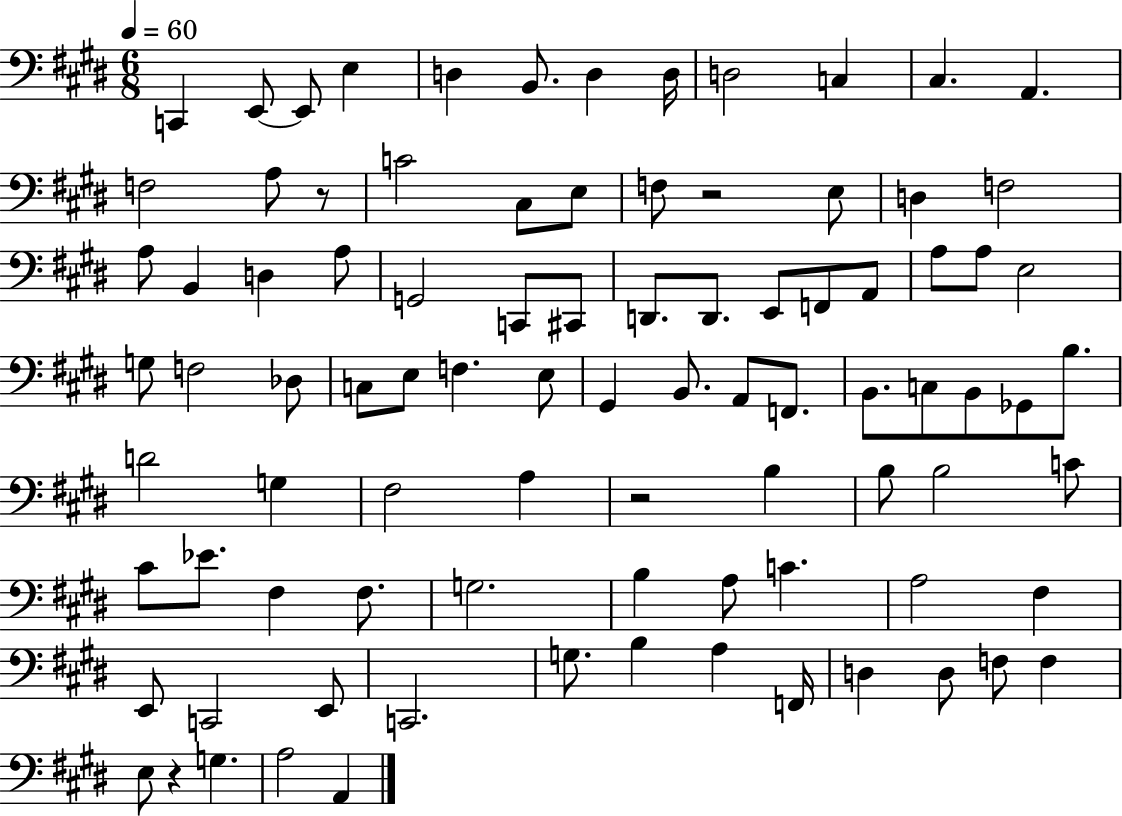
C2/q E2/e E2/e E3/q D3/q B2/e. D3/q D3/s D3/h C3/q C#3/q. A2/q. F3/h A3/e R/e C4/h C#3/e E3/e F3/e R/h E3/e D3/q F3/h A3/e B2/q D3/q A3/e G2/h C2/e C#2/e D2/e. D2/e. E2/e F2/e A2/e A3/e A3/e E3/h G3/e F3/h Db3/e C3/e E3/e F3/q. E3/e G#2/q B2/e. A2/e F2/e. B2/e. C3/e B2/e Gb2/e B3/e. D4/h G3/q F#3/h A3/q R/h B3/q B3/e B3/h C4/e C#4/e Eb4/e. F#3/q F#3/e. G3/h. B3/q A3/e C4/q. A3/h F#3/q E2/e C2/h E2/e C2/h. G3/e. B3/q A3/q F2/s D3/q D3/e F3/e F3/q E3/e R/q G3/q. A3/h A2/q